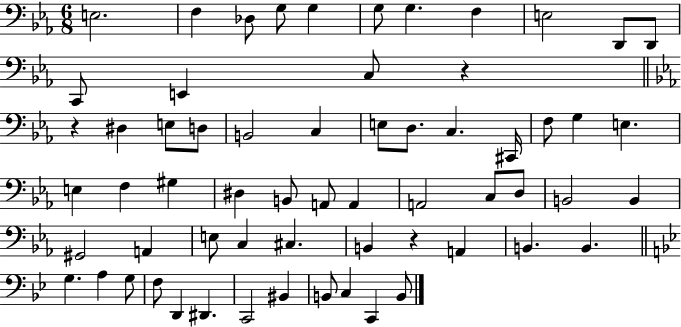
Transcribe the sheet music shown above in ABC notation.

X:1
T:
M:6/8
L:1/8
K:Eb clef=bass
=E,6 | F,2 _D, G, G,2 | G, G,3 F,2 | =E,4 D,, D,, |
C,, =E,,2 C, z2 ||
K:Eb clef=bass
z2 ^D,2 =E, =D, | =B,,4 C,2 | =E, D,3/2 C,3 ^C,,/2 | F, G,2 =E,3 |
=E,2 F,2 ^G,2 | ^D,2 =B,, =A,, =A,,2 | =A,,4 C, D, | =B,,4 =B,,2 |
^G,,4 =A,,2 | =E, C,2 ^C,3 | =B,,2 z2 =A,,2 | =B,,3 =B,,3 ||
K:Bb clef=bass
G,3 A,2 G, | F, D,,2 ^D,,3 | C,,4 ^B,,2 | =B,, C,2 C,,2 =B,, |]